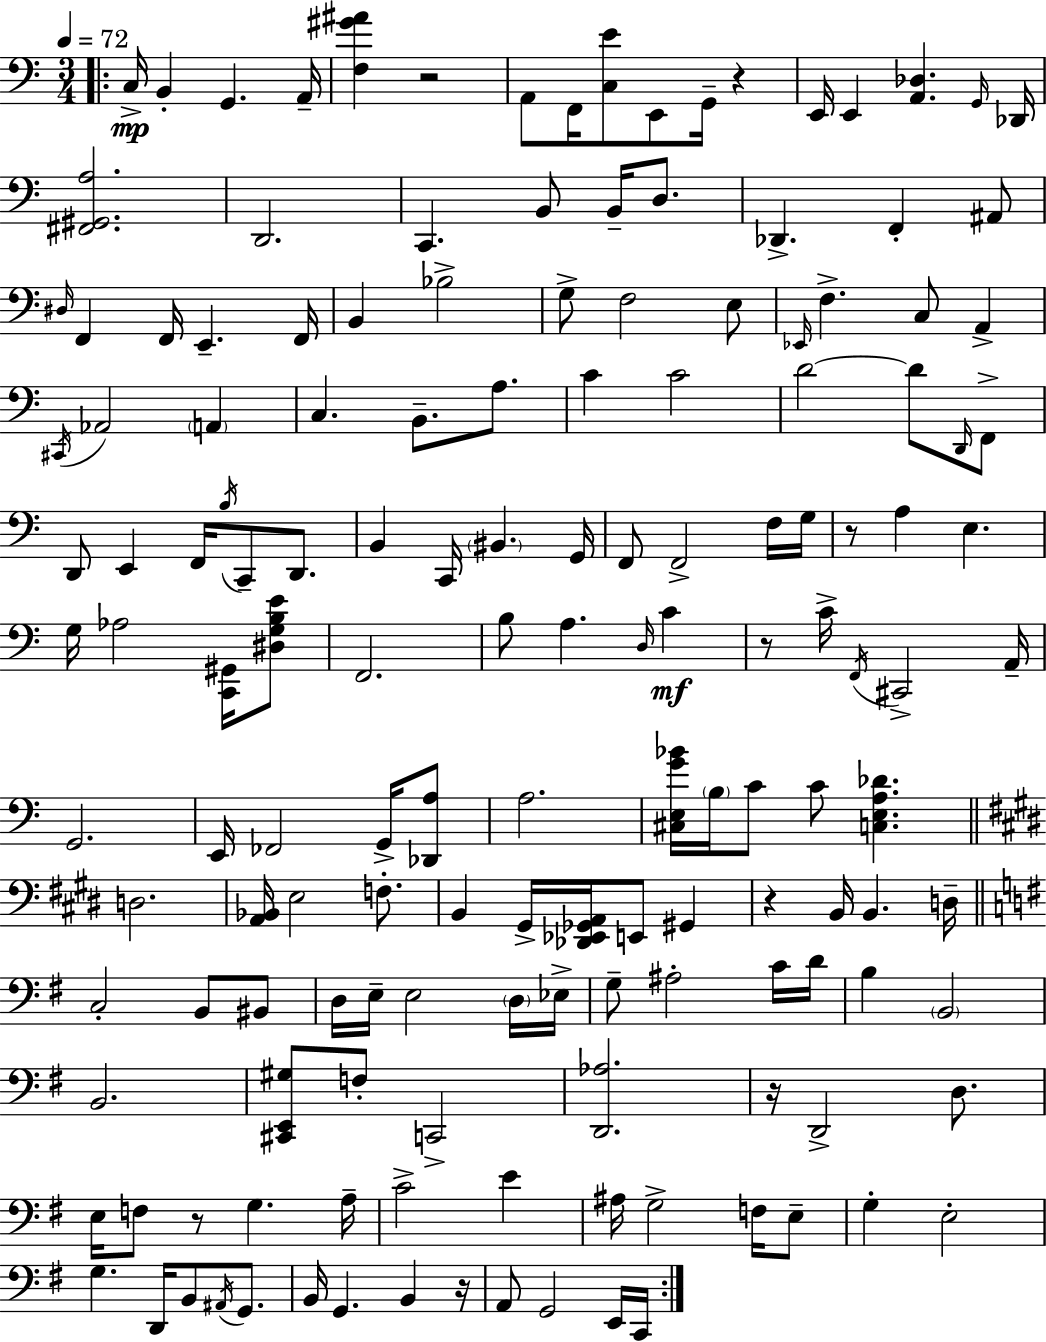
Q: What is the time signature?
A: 3/4